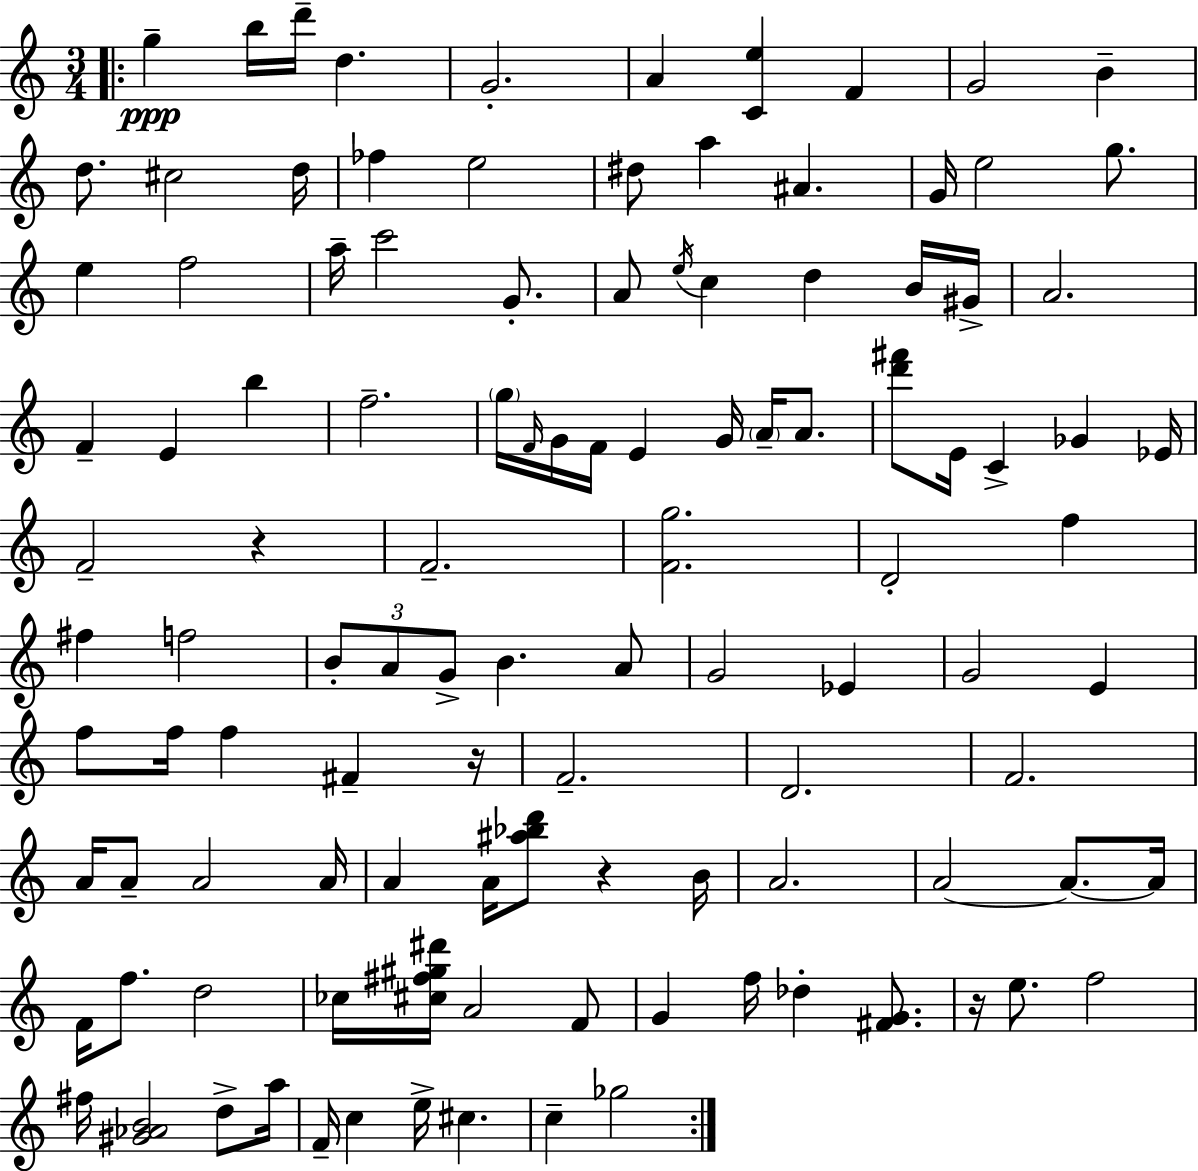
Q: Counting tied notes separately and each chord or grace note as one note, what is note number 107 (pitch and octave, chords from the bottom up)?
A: C5